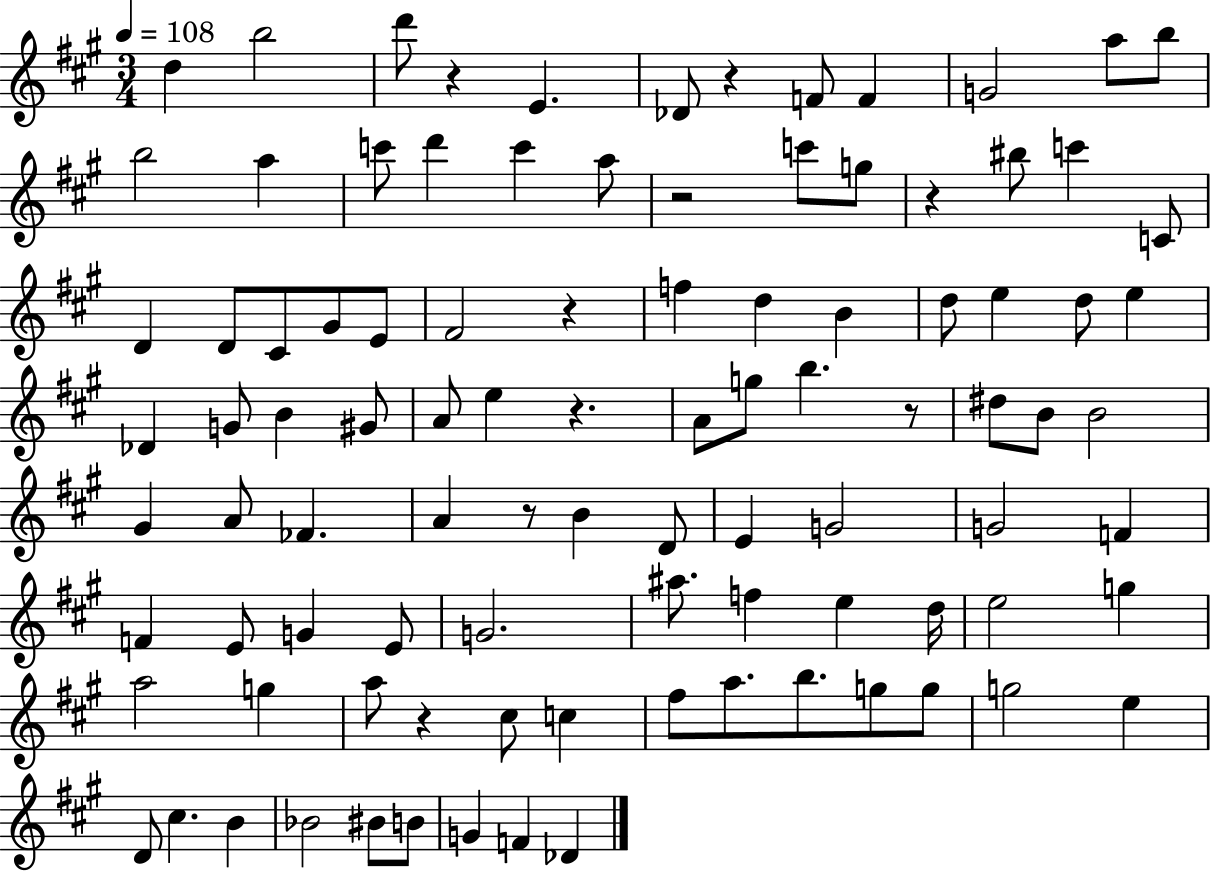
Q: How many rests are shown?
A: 9